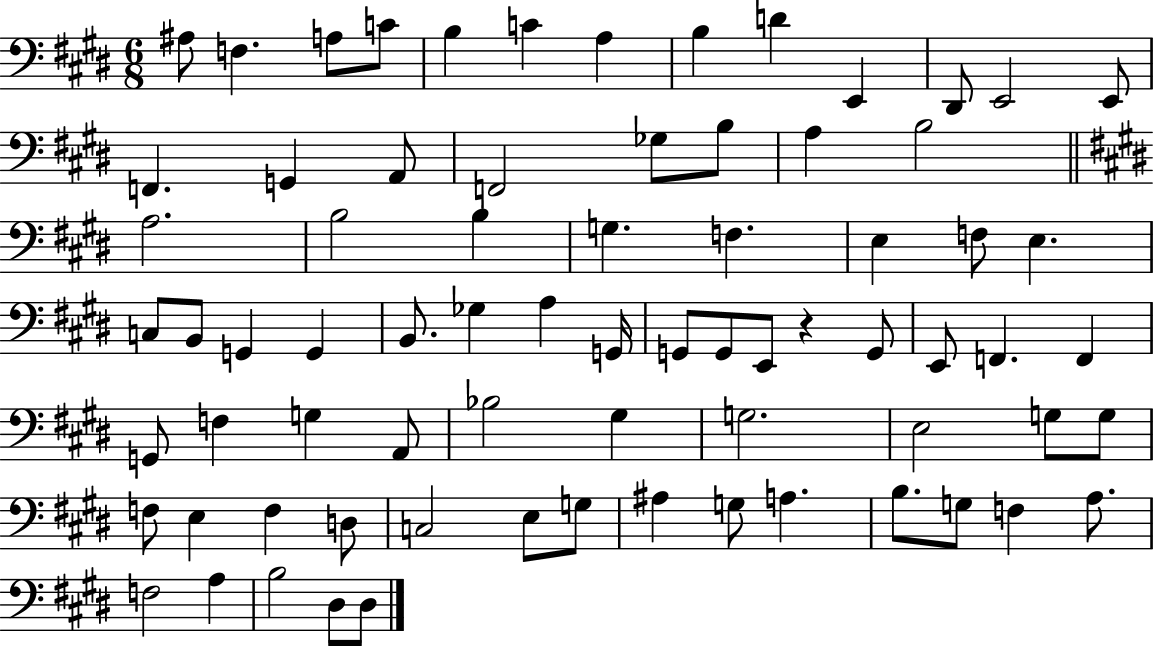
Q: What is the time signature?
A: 6/8